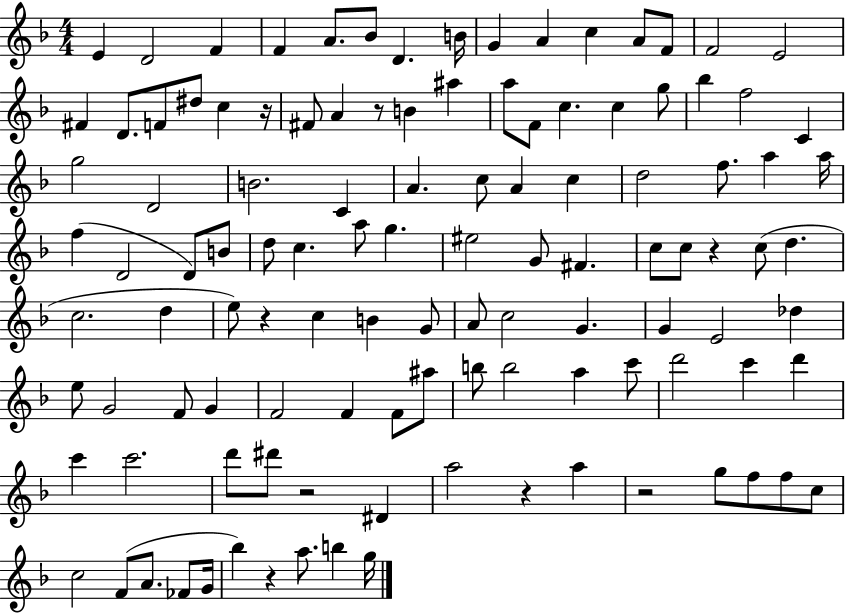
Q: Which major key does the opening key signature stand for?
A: F major